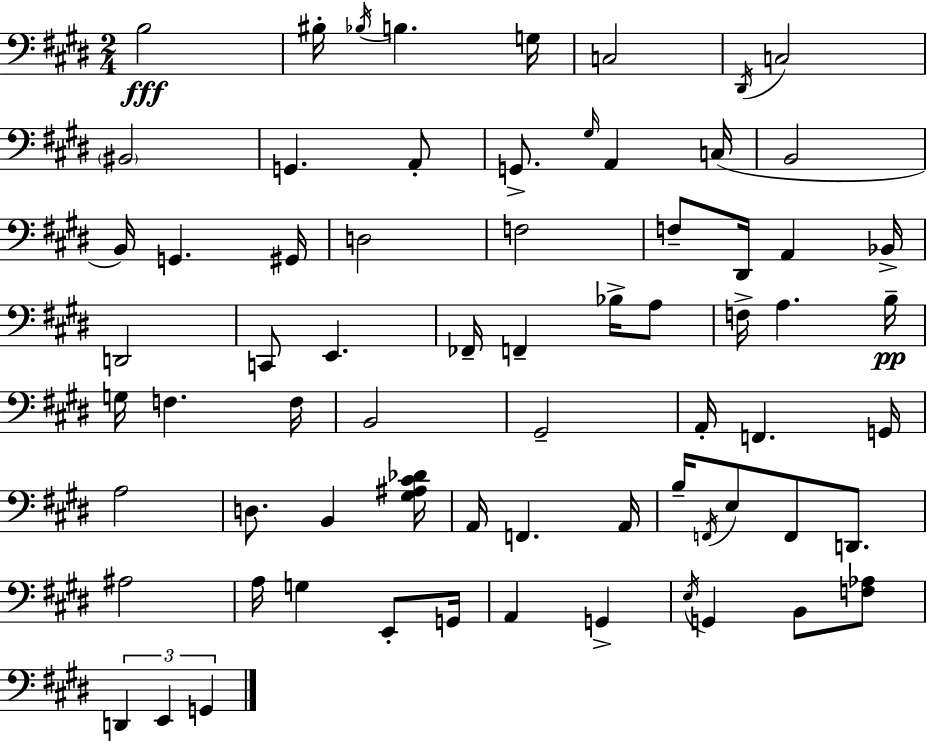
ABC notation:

X:1
T:
M:2/4
L:1/8
K:E clef=bass
!fff!B,4 | .^B,/2 {/_B,/2} =B,3 =G,/2 | =C,4 | {/D,,/2} =C,4 |
^B,,4 | =G,,3 .A,, | !accent!=G,,3/2 {^G,/2} A,,2 (=C,/2 | B,,4 |
B,,/2) =G,,3 ^G,,/2 | =D,4 | =F,4 | !tenuto!=F, D,,/2 A,,2 !accent!_B,,/2 |
=D,,4 | =C,, E,,3 | !tenuto!_F,,/2 !tenuto!=F,,2 !accent!_B,/2 A, | !accent!=F,/2 A,3 !pp!!tenuto!B,/2 |
=G,/2 =F,3 =F,/2 | B,,4 | !tenuto!G,,4 | .A,,/2 =F,,3 =G,,/2 |
A,4 | =D,3/2 B,,2 [G,^A,C_D]/2 | A,,/2 =F,,3 A,,/2 | !tenuto!B,/2 {/=F,,/2} E, =F,, =D,,3/2 |
^A,4 | A,/2 =G,2 .E,, =G,,/2 | A,,2 !accent!=G,,2 | {/E,/2} =G,,2 B,, [=F,_A,] |
(3=D,,2 E,,2 =G,,2 |]